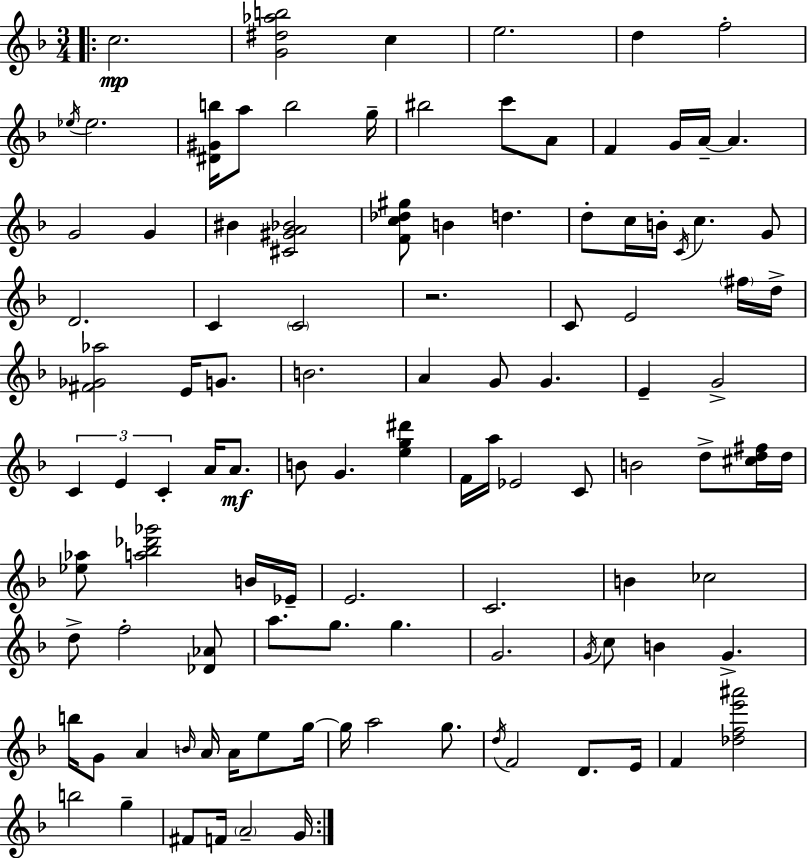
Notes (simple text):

C5/h. [G4,D#5,Ab5,B5]/h C5/q E5/h. D5/q F5/h {Eb5/s} Eb5/h. [D#4,G#4,B5]/s A5/e B5/h G5/s B#5/h C6/e A4/e F4/q G4/s A4/s A4/q. G4/h G4/q B#4/q [C#4,G#4,A4,Bb4]/h [F4,C5,Db5,G#5]/e B4/q D5/q. D5/e C5/s B4/s {C4/s} C5/q. G4/e D4/h. C4/q C4/h R/h. C4/e E4/h F#5/s D5/s [F#4,Gb4,Ab5]/h E4/s G4/e. B4/h. A4/q G4/e G4/q. E4/q G4/h 3(C4/q E4/q C4/q) A4/s A4/e. B4/e G4/q. [E5,G5,D#6]/q F4/s A5/s Eb4/h C4/e B4/h D5/e [C#5,D5,F#5]/s D5/s [Eb5,Ab5]/e [A5,Bb5,Db6,Gb6]/h B4/s Eb4/s E4/h. C4/h. B4/q Cb5/h D5/e F5/h [Db4,Ab4]/e A5/e. G5/e. G5/q. G4/h. {G4/s} C5/e B4/q G4/q. B5/s G4/e A4/q {B4/s} A4/s A4/s E5/e G5/s G5/s A5/h G5/e. {D5/s} F4/h D4/e. E4/s F4/q [Db5,F5,E6,A#6]/h B5/h G5/q F#4/e F4/s A4/h G4/s